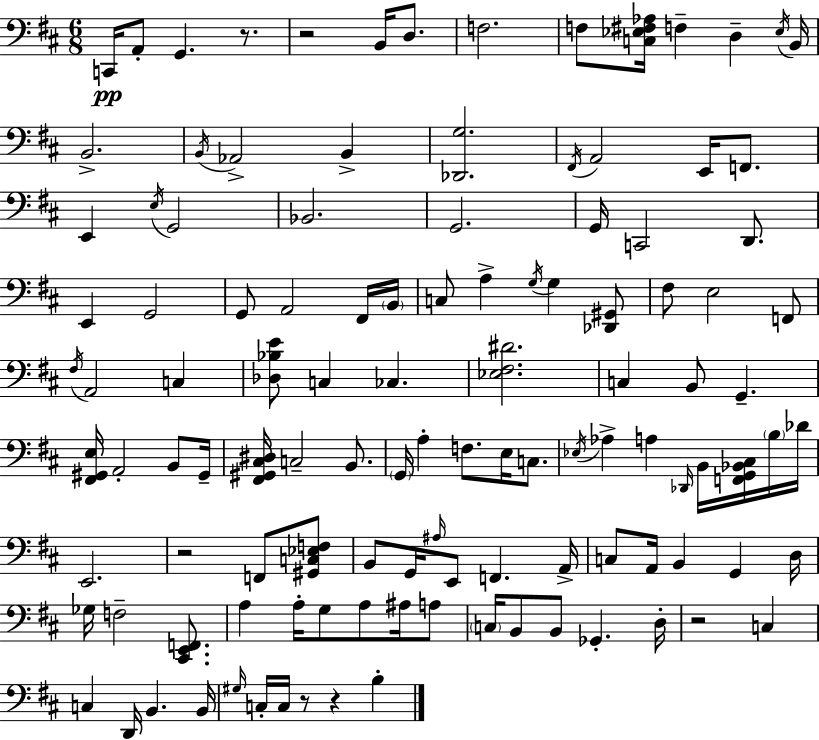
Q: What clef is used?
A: bass